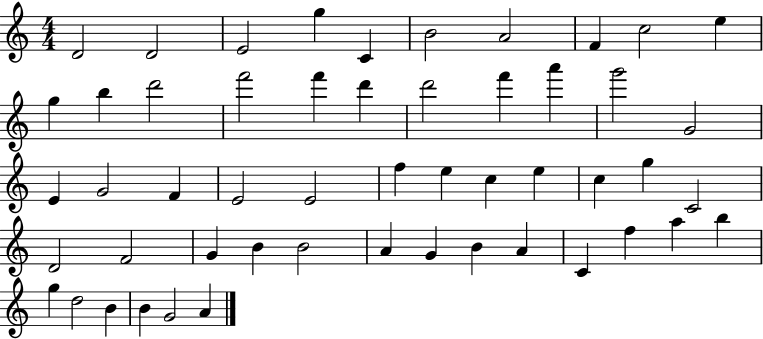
D4/h D4/h E4/h G5/q C4/q B4/h A4/h F4/q C5/h E5/q G5/q B5/q D6/h F6/h F6/q D6/q D6/h F6/q A6/q G6/h G4/h E4/q G4/h F4/q E4/h E4/h F5/q E5/q C5/q E5/q C5/q G5/q C4/h D4/h F4/h G4/q B4/q B4/h A4/q G4/q B4/q A4/q C4/q F5/q A5/q B5/q G5/q D5/h B4/q B4/q G4/h A4/q